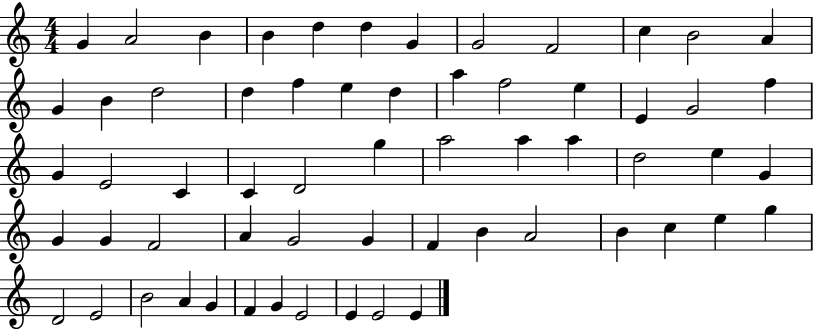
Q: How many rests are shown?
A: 0